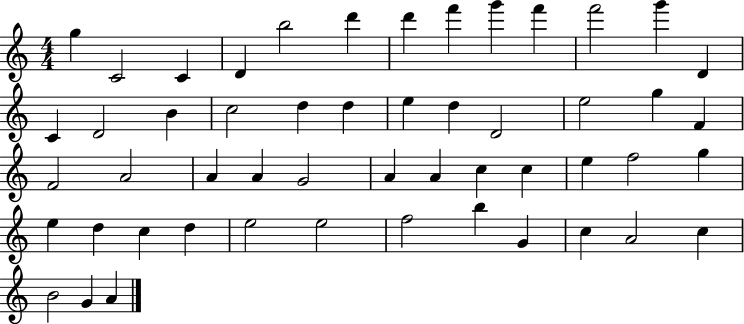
{
  \clef treble
  \numericTimeSignature
  \time 4/4
  \key c \major
  g''4 c'2 c'4 | d'4 b''2 d'''4 | d'''4 f'''4 g'''4 f'''4 | f'''2 g'''4 d'4 | \break c'4 d'2 b'4 | c''2 d''4 d''4 | e''4 d''4 d'2 | e''2 g''4 f'4 | \break f'2 a'2 | a'4 a'4 g'2 | a'4 a'4 c''4 c''4 | e''4 f''2 g''4 | \break e''4 d''4 c''4 d''4 | e''2 e''2 | f''2 b''4 g'4 | c''4 a'2 c''4 | \break b'2 g'4 a'4 | \bar "|."
}